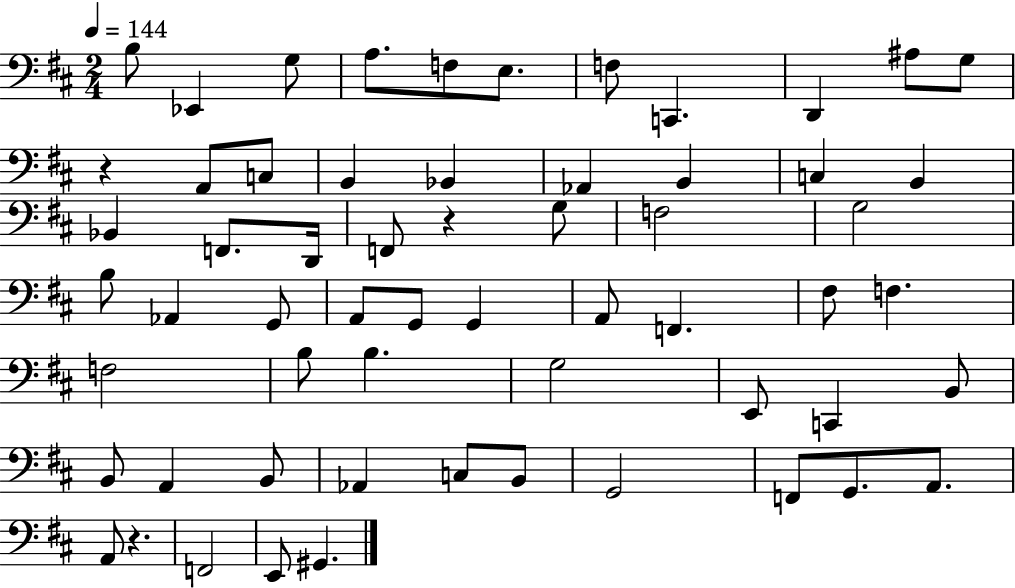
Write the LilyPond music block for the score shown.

{
  \clef bass
  \numericTimeSignature
  \time 2/4
  \key d \major
  \tempo 4 = 144
  b8 ees,4 g8 | a8. f8 e8. | f8 c,4. | d,4 ais8 g8 | \break r4 a,8 c8 | b,4 bes,4 | aes,4 b,4 | c4 b,4 | \break bes,4 f,8. d,16 | f,8 r4 g8 | f2 | g2 | \break b8 aes,4 g,8 | a,8 g,8 g,4 | a,8 f,4. | fis8 f4. | \break f2 | b8 b4. | g2 | e,8 c,4 b,8 | \break b,8 a,4 b,8 | aes,4 c8 b,8 | g,2 | f,8 g,8. a,8. | \break a,8 r4. | f,2 | e,8 gis,4. | \bar "|."
}